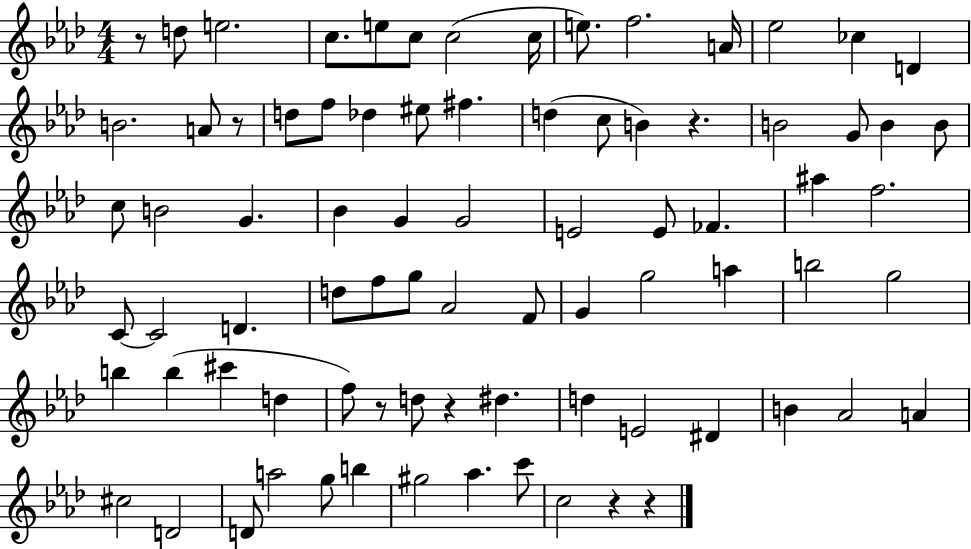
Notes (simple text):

R/e D5/e E5/h. C5/e. E5/e C5/e C5/h C5/s E5/e. F5/h. A4/s Eb5/h Cb5/q D4/q B4/h. A4/e R/e D5/e F5/e Db5/q E#5/e F#5/q. D5/q C5/e B4/q R/q. B4/h G4/e B4/q B4/e C5/e B4/h G4/q. Bb4/q G4/q G4/h E4/h E4/e Fb4/q. A#5/q F5/h. C4/e C4/h D4/q. D5/e F5/e G5/e Ab4/h F4/e G4/q G5/h A5/q B5/h G5/h B5/q B5/q C#6/q D5/q F5/e R/e D5/e R/q D#5/q. D5/q E4/h D#4/q B4/q Ab4/h A4/q C#5/h D4/h D4/e A5/h G5/e B5/q G#5/h Ab5/q. C6/e C5/h R/q R/q